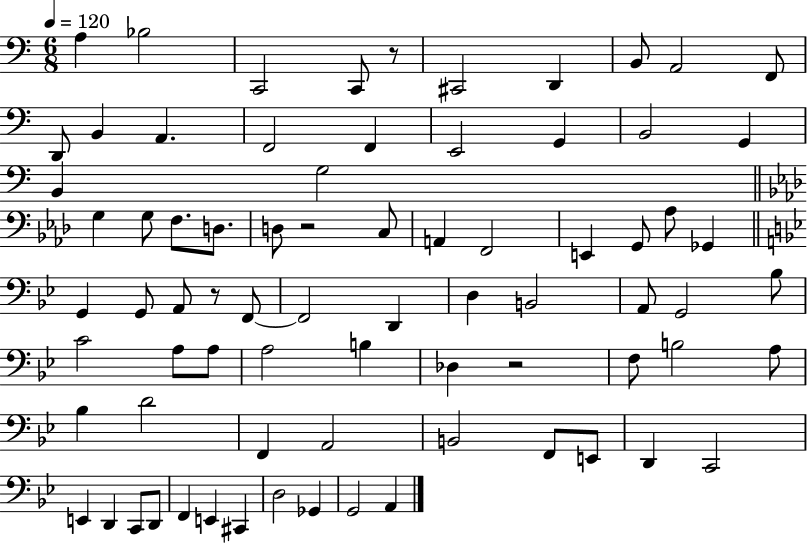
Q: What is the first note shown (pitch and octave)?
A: A3